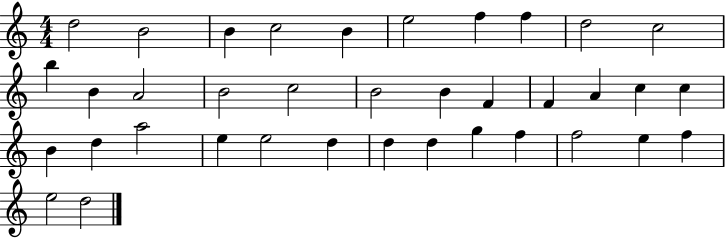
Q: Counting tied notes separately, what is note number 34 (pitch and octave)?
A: E5